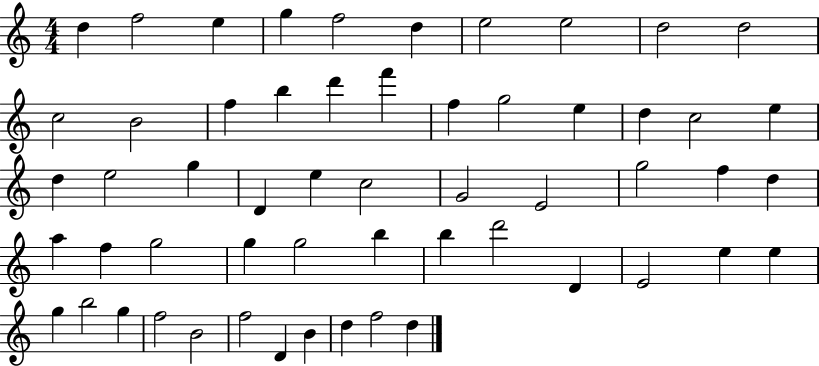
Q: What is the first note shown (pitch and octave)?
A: D5